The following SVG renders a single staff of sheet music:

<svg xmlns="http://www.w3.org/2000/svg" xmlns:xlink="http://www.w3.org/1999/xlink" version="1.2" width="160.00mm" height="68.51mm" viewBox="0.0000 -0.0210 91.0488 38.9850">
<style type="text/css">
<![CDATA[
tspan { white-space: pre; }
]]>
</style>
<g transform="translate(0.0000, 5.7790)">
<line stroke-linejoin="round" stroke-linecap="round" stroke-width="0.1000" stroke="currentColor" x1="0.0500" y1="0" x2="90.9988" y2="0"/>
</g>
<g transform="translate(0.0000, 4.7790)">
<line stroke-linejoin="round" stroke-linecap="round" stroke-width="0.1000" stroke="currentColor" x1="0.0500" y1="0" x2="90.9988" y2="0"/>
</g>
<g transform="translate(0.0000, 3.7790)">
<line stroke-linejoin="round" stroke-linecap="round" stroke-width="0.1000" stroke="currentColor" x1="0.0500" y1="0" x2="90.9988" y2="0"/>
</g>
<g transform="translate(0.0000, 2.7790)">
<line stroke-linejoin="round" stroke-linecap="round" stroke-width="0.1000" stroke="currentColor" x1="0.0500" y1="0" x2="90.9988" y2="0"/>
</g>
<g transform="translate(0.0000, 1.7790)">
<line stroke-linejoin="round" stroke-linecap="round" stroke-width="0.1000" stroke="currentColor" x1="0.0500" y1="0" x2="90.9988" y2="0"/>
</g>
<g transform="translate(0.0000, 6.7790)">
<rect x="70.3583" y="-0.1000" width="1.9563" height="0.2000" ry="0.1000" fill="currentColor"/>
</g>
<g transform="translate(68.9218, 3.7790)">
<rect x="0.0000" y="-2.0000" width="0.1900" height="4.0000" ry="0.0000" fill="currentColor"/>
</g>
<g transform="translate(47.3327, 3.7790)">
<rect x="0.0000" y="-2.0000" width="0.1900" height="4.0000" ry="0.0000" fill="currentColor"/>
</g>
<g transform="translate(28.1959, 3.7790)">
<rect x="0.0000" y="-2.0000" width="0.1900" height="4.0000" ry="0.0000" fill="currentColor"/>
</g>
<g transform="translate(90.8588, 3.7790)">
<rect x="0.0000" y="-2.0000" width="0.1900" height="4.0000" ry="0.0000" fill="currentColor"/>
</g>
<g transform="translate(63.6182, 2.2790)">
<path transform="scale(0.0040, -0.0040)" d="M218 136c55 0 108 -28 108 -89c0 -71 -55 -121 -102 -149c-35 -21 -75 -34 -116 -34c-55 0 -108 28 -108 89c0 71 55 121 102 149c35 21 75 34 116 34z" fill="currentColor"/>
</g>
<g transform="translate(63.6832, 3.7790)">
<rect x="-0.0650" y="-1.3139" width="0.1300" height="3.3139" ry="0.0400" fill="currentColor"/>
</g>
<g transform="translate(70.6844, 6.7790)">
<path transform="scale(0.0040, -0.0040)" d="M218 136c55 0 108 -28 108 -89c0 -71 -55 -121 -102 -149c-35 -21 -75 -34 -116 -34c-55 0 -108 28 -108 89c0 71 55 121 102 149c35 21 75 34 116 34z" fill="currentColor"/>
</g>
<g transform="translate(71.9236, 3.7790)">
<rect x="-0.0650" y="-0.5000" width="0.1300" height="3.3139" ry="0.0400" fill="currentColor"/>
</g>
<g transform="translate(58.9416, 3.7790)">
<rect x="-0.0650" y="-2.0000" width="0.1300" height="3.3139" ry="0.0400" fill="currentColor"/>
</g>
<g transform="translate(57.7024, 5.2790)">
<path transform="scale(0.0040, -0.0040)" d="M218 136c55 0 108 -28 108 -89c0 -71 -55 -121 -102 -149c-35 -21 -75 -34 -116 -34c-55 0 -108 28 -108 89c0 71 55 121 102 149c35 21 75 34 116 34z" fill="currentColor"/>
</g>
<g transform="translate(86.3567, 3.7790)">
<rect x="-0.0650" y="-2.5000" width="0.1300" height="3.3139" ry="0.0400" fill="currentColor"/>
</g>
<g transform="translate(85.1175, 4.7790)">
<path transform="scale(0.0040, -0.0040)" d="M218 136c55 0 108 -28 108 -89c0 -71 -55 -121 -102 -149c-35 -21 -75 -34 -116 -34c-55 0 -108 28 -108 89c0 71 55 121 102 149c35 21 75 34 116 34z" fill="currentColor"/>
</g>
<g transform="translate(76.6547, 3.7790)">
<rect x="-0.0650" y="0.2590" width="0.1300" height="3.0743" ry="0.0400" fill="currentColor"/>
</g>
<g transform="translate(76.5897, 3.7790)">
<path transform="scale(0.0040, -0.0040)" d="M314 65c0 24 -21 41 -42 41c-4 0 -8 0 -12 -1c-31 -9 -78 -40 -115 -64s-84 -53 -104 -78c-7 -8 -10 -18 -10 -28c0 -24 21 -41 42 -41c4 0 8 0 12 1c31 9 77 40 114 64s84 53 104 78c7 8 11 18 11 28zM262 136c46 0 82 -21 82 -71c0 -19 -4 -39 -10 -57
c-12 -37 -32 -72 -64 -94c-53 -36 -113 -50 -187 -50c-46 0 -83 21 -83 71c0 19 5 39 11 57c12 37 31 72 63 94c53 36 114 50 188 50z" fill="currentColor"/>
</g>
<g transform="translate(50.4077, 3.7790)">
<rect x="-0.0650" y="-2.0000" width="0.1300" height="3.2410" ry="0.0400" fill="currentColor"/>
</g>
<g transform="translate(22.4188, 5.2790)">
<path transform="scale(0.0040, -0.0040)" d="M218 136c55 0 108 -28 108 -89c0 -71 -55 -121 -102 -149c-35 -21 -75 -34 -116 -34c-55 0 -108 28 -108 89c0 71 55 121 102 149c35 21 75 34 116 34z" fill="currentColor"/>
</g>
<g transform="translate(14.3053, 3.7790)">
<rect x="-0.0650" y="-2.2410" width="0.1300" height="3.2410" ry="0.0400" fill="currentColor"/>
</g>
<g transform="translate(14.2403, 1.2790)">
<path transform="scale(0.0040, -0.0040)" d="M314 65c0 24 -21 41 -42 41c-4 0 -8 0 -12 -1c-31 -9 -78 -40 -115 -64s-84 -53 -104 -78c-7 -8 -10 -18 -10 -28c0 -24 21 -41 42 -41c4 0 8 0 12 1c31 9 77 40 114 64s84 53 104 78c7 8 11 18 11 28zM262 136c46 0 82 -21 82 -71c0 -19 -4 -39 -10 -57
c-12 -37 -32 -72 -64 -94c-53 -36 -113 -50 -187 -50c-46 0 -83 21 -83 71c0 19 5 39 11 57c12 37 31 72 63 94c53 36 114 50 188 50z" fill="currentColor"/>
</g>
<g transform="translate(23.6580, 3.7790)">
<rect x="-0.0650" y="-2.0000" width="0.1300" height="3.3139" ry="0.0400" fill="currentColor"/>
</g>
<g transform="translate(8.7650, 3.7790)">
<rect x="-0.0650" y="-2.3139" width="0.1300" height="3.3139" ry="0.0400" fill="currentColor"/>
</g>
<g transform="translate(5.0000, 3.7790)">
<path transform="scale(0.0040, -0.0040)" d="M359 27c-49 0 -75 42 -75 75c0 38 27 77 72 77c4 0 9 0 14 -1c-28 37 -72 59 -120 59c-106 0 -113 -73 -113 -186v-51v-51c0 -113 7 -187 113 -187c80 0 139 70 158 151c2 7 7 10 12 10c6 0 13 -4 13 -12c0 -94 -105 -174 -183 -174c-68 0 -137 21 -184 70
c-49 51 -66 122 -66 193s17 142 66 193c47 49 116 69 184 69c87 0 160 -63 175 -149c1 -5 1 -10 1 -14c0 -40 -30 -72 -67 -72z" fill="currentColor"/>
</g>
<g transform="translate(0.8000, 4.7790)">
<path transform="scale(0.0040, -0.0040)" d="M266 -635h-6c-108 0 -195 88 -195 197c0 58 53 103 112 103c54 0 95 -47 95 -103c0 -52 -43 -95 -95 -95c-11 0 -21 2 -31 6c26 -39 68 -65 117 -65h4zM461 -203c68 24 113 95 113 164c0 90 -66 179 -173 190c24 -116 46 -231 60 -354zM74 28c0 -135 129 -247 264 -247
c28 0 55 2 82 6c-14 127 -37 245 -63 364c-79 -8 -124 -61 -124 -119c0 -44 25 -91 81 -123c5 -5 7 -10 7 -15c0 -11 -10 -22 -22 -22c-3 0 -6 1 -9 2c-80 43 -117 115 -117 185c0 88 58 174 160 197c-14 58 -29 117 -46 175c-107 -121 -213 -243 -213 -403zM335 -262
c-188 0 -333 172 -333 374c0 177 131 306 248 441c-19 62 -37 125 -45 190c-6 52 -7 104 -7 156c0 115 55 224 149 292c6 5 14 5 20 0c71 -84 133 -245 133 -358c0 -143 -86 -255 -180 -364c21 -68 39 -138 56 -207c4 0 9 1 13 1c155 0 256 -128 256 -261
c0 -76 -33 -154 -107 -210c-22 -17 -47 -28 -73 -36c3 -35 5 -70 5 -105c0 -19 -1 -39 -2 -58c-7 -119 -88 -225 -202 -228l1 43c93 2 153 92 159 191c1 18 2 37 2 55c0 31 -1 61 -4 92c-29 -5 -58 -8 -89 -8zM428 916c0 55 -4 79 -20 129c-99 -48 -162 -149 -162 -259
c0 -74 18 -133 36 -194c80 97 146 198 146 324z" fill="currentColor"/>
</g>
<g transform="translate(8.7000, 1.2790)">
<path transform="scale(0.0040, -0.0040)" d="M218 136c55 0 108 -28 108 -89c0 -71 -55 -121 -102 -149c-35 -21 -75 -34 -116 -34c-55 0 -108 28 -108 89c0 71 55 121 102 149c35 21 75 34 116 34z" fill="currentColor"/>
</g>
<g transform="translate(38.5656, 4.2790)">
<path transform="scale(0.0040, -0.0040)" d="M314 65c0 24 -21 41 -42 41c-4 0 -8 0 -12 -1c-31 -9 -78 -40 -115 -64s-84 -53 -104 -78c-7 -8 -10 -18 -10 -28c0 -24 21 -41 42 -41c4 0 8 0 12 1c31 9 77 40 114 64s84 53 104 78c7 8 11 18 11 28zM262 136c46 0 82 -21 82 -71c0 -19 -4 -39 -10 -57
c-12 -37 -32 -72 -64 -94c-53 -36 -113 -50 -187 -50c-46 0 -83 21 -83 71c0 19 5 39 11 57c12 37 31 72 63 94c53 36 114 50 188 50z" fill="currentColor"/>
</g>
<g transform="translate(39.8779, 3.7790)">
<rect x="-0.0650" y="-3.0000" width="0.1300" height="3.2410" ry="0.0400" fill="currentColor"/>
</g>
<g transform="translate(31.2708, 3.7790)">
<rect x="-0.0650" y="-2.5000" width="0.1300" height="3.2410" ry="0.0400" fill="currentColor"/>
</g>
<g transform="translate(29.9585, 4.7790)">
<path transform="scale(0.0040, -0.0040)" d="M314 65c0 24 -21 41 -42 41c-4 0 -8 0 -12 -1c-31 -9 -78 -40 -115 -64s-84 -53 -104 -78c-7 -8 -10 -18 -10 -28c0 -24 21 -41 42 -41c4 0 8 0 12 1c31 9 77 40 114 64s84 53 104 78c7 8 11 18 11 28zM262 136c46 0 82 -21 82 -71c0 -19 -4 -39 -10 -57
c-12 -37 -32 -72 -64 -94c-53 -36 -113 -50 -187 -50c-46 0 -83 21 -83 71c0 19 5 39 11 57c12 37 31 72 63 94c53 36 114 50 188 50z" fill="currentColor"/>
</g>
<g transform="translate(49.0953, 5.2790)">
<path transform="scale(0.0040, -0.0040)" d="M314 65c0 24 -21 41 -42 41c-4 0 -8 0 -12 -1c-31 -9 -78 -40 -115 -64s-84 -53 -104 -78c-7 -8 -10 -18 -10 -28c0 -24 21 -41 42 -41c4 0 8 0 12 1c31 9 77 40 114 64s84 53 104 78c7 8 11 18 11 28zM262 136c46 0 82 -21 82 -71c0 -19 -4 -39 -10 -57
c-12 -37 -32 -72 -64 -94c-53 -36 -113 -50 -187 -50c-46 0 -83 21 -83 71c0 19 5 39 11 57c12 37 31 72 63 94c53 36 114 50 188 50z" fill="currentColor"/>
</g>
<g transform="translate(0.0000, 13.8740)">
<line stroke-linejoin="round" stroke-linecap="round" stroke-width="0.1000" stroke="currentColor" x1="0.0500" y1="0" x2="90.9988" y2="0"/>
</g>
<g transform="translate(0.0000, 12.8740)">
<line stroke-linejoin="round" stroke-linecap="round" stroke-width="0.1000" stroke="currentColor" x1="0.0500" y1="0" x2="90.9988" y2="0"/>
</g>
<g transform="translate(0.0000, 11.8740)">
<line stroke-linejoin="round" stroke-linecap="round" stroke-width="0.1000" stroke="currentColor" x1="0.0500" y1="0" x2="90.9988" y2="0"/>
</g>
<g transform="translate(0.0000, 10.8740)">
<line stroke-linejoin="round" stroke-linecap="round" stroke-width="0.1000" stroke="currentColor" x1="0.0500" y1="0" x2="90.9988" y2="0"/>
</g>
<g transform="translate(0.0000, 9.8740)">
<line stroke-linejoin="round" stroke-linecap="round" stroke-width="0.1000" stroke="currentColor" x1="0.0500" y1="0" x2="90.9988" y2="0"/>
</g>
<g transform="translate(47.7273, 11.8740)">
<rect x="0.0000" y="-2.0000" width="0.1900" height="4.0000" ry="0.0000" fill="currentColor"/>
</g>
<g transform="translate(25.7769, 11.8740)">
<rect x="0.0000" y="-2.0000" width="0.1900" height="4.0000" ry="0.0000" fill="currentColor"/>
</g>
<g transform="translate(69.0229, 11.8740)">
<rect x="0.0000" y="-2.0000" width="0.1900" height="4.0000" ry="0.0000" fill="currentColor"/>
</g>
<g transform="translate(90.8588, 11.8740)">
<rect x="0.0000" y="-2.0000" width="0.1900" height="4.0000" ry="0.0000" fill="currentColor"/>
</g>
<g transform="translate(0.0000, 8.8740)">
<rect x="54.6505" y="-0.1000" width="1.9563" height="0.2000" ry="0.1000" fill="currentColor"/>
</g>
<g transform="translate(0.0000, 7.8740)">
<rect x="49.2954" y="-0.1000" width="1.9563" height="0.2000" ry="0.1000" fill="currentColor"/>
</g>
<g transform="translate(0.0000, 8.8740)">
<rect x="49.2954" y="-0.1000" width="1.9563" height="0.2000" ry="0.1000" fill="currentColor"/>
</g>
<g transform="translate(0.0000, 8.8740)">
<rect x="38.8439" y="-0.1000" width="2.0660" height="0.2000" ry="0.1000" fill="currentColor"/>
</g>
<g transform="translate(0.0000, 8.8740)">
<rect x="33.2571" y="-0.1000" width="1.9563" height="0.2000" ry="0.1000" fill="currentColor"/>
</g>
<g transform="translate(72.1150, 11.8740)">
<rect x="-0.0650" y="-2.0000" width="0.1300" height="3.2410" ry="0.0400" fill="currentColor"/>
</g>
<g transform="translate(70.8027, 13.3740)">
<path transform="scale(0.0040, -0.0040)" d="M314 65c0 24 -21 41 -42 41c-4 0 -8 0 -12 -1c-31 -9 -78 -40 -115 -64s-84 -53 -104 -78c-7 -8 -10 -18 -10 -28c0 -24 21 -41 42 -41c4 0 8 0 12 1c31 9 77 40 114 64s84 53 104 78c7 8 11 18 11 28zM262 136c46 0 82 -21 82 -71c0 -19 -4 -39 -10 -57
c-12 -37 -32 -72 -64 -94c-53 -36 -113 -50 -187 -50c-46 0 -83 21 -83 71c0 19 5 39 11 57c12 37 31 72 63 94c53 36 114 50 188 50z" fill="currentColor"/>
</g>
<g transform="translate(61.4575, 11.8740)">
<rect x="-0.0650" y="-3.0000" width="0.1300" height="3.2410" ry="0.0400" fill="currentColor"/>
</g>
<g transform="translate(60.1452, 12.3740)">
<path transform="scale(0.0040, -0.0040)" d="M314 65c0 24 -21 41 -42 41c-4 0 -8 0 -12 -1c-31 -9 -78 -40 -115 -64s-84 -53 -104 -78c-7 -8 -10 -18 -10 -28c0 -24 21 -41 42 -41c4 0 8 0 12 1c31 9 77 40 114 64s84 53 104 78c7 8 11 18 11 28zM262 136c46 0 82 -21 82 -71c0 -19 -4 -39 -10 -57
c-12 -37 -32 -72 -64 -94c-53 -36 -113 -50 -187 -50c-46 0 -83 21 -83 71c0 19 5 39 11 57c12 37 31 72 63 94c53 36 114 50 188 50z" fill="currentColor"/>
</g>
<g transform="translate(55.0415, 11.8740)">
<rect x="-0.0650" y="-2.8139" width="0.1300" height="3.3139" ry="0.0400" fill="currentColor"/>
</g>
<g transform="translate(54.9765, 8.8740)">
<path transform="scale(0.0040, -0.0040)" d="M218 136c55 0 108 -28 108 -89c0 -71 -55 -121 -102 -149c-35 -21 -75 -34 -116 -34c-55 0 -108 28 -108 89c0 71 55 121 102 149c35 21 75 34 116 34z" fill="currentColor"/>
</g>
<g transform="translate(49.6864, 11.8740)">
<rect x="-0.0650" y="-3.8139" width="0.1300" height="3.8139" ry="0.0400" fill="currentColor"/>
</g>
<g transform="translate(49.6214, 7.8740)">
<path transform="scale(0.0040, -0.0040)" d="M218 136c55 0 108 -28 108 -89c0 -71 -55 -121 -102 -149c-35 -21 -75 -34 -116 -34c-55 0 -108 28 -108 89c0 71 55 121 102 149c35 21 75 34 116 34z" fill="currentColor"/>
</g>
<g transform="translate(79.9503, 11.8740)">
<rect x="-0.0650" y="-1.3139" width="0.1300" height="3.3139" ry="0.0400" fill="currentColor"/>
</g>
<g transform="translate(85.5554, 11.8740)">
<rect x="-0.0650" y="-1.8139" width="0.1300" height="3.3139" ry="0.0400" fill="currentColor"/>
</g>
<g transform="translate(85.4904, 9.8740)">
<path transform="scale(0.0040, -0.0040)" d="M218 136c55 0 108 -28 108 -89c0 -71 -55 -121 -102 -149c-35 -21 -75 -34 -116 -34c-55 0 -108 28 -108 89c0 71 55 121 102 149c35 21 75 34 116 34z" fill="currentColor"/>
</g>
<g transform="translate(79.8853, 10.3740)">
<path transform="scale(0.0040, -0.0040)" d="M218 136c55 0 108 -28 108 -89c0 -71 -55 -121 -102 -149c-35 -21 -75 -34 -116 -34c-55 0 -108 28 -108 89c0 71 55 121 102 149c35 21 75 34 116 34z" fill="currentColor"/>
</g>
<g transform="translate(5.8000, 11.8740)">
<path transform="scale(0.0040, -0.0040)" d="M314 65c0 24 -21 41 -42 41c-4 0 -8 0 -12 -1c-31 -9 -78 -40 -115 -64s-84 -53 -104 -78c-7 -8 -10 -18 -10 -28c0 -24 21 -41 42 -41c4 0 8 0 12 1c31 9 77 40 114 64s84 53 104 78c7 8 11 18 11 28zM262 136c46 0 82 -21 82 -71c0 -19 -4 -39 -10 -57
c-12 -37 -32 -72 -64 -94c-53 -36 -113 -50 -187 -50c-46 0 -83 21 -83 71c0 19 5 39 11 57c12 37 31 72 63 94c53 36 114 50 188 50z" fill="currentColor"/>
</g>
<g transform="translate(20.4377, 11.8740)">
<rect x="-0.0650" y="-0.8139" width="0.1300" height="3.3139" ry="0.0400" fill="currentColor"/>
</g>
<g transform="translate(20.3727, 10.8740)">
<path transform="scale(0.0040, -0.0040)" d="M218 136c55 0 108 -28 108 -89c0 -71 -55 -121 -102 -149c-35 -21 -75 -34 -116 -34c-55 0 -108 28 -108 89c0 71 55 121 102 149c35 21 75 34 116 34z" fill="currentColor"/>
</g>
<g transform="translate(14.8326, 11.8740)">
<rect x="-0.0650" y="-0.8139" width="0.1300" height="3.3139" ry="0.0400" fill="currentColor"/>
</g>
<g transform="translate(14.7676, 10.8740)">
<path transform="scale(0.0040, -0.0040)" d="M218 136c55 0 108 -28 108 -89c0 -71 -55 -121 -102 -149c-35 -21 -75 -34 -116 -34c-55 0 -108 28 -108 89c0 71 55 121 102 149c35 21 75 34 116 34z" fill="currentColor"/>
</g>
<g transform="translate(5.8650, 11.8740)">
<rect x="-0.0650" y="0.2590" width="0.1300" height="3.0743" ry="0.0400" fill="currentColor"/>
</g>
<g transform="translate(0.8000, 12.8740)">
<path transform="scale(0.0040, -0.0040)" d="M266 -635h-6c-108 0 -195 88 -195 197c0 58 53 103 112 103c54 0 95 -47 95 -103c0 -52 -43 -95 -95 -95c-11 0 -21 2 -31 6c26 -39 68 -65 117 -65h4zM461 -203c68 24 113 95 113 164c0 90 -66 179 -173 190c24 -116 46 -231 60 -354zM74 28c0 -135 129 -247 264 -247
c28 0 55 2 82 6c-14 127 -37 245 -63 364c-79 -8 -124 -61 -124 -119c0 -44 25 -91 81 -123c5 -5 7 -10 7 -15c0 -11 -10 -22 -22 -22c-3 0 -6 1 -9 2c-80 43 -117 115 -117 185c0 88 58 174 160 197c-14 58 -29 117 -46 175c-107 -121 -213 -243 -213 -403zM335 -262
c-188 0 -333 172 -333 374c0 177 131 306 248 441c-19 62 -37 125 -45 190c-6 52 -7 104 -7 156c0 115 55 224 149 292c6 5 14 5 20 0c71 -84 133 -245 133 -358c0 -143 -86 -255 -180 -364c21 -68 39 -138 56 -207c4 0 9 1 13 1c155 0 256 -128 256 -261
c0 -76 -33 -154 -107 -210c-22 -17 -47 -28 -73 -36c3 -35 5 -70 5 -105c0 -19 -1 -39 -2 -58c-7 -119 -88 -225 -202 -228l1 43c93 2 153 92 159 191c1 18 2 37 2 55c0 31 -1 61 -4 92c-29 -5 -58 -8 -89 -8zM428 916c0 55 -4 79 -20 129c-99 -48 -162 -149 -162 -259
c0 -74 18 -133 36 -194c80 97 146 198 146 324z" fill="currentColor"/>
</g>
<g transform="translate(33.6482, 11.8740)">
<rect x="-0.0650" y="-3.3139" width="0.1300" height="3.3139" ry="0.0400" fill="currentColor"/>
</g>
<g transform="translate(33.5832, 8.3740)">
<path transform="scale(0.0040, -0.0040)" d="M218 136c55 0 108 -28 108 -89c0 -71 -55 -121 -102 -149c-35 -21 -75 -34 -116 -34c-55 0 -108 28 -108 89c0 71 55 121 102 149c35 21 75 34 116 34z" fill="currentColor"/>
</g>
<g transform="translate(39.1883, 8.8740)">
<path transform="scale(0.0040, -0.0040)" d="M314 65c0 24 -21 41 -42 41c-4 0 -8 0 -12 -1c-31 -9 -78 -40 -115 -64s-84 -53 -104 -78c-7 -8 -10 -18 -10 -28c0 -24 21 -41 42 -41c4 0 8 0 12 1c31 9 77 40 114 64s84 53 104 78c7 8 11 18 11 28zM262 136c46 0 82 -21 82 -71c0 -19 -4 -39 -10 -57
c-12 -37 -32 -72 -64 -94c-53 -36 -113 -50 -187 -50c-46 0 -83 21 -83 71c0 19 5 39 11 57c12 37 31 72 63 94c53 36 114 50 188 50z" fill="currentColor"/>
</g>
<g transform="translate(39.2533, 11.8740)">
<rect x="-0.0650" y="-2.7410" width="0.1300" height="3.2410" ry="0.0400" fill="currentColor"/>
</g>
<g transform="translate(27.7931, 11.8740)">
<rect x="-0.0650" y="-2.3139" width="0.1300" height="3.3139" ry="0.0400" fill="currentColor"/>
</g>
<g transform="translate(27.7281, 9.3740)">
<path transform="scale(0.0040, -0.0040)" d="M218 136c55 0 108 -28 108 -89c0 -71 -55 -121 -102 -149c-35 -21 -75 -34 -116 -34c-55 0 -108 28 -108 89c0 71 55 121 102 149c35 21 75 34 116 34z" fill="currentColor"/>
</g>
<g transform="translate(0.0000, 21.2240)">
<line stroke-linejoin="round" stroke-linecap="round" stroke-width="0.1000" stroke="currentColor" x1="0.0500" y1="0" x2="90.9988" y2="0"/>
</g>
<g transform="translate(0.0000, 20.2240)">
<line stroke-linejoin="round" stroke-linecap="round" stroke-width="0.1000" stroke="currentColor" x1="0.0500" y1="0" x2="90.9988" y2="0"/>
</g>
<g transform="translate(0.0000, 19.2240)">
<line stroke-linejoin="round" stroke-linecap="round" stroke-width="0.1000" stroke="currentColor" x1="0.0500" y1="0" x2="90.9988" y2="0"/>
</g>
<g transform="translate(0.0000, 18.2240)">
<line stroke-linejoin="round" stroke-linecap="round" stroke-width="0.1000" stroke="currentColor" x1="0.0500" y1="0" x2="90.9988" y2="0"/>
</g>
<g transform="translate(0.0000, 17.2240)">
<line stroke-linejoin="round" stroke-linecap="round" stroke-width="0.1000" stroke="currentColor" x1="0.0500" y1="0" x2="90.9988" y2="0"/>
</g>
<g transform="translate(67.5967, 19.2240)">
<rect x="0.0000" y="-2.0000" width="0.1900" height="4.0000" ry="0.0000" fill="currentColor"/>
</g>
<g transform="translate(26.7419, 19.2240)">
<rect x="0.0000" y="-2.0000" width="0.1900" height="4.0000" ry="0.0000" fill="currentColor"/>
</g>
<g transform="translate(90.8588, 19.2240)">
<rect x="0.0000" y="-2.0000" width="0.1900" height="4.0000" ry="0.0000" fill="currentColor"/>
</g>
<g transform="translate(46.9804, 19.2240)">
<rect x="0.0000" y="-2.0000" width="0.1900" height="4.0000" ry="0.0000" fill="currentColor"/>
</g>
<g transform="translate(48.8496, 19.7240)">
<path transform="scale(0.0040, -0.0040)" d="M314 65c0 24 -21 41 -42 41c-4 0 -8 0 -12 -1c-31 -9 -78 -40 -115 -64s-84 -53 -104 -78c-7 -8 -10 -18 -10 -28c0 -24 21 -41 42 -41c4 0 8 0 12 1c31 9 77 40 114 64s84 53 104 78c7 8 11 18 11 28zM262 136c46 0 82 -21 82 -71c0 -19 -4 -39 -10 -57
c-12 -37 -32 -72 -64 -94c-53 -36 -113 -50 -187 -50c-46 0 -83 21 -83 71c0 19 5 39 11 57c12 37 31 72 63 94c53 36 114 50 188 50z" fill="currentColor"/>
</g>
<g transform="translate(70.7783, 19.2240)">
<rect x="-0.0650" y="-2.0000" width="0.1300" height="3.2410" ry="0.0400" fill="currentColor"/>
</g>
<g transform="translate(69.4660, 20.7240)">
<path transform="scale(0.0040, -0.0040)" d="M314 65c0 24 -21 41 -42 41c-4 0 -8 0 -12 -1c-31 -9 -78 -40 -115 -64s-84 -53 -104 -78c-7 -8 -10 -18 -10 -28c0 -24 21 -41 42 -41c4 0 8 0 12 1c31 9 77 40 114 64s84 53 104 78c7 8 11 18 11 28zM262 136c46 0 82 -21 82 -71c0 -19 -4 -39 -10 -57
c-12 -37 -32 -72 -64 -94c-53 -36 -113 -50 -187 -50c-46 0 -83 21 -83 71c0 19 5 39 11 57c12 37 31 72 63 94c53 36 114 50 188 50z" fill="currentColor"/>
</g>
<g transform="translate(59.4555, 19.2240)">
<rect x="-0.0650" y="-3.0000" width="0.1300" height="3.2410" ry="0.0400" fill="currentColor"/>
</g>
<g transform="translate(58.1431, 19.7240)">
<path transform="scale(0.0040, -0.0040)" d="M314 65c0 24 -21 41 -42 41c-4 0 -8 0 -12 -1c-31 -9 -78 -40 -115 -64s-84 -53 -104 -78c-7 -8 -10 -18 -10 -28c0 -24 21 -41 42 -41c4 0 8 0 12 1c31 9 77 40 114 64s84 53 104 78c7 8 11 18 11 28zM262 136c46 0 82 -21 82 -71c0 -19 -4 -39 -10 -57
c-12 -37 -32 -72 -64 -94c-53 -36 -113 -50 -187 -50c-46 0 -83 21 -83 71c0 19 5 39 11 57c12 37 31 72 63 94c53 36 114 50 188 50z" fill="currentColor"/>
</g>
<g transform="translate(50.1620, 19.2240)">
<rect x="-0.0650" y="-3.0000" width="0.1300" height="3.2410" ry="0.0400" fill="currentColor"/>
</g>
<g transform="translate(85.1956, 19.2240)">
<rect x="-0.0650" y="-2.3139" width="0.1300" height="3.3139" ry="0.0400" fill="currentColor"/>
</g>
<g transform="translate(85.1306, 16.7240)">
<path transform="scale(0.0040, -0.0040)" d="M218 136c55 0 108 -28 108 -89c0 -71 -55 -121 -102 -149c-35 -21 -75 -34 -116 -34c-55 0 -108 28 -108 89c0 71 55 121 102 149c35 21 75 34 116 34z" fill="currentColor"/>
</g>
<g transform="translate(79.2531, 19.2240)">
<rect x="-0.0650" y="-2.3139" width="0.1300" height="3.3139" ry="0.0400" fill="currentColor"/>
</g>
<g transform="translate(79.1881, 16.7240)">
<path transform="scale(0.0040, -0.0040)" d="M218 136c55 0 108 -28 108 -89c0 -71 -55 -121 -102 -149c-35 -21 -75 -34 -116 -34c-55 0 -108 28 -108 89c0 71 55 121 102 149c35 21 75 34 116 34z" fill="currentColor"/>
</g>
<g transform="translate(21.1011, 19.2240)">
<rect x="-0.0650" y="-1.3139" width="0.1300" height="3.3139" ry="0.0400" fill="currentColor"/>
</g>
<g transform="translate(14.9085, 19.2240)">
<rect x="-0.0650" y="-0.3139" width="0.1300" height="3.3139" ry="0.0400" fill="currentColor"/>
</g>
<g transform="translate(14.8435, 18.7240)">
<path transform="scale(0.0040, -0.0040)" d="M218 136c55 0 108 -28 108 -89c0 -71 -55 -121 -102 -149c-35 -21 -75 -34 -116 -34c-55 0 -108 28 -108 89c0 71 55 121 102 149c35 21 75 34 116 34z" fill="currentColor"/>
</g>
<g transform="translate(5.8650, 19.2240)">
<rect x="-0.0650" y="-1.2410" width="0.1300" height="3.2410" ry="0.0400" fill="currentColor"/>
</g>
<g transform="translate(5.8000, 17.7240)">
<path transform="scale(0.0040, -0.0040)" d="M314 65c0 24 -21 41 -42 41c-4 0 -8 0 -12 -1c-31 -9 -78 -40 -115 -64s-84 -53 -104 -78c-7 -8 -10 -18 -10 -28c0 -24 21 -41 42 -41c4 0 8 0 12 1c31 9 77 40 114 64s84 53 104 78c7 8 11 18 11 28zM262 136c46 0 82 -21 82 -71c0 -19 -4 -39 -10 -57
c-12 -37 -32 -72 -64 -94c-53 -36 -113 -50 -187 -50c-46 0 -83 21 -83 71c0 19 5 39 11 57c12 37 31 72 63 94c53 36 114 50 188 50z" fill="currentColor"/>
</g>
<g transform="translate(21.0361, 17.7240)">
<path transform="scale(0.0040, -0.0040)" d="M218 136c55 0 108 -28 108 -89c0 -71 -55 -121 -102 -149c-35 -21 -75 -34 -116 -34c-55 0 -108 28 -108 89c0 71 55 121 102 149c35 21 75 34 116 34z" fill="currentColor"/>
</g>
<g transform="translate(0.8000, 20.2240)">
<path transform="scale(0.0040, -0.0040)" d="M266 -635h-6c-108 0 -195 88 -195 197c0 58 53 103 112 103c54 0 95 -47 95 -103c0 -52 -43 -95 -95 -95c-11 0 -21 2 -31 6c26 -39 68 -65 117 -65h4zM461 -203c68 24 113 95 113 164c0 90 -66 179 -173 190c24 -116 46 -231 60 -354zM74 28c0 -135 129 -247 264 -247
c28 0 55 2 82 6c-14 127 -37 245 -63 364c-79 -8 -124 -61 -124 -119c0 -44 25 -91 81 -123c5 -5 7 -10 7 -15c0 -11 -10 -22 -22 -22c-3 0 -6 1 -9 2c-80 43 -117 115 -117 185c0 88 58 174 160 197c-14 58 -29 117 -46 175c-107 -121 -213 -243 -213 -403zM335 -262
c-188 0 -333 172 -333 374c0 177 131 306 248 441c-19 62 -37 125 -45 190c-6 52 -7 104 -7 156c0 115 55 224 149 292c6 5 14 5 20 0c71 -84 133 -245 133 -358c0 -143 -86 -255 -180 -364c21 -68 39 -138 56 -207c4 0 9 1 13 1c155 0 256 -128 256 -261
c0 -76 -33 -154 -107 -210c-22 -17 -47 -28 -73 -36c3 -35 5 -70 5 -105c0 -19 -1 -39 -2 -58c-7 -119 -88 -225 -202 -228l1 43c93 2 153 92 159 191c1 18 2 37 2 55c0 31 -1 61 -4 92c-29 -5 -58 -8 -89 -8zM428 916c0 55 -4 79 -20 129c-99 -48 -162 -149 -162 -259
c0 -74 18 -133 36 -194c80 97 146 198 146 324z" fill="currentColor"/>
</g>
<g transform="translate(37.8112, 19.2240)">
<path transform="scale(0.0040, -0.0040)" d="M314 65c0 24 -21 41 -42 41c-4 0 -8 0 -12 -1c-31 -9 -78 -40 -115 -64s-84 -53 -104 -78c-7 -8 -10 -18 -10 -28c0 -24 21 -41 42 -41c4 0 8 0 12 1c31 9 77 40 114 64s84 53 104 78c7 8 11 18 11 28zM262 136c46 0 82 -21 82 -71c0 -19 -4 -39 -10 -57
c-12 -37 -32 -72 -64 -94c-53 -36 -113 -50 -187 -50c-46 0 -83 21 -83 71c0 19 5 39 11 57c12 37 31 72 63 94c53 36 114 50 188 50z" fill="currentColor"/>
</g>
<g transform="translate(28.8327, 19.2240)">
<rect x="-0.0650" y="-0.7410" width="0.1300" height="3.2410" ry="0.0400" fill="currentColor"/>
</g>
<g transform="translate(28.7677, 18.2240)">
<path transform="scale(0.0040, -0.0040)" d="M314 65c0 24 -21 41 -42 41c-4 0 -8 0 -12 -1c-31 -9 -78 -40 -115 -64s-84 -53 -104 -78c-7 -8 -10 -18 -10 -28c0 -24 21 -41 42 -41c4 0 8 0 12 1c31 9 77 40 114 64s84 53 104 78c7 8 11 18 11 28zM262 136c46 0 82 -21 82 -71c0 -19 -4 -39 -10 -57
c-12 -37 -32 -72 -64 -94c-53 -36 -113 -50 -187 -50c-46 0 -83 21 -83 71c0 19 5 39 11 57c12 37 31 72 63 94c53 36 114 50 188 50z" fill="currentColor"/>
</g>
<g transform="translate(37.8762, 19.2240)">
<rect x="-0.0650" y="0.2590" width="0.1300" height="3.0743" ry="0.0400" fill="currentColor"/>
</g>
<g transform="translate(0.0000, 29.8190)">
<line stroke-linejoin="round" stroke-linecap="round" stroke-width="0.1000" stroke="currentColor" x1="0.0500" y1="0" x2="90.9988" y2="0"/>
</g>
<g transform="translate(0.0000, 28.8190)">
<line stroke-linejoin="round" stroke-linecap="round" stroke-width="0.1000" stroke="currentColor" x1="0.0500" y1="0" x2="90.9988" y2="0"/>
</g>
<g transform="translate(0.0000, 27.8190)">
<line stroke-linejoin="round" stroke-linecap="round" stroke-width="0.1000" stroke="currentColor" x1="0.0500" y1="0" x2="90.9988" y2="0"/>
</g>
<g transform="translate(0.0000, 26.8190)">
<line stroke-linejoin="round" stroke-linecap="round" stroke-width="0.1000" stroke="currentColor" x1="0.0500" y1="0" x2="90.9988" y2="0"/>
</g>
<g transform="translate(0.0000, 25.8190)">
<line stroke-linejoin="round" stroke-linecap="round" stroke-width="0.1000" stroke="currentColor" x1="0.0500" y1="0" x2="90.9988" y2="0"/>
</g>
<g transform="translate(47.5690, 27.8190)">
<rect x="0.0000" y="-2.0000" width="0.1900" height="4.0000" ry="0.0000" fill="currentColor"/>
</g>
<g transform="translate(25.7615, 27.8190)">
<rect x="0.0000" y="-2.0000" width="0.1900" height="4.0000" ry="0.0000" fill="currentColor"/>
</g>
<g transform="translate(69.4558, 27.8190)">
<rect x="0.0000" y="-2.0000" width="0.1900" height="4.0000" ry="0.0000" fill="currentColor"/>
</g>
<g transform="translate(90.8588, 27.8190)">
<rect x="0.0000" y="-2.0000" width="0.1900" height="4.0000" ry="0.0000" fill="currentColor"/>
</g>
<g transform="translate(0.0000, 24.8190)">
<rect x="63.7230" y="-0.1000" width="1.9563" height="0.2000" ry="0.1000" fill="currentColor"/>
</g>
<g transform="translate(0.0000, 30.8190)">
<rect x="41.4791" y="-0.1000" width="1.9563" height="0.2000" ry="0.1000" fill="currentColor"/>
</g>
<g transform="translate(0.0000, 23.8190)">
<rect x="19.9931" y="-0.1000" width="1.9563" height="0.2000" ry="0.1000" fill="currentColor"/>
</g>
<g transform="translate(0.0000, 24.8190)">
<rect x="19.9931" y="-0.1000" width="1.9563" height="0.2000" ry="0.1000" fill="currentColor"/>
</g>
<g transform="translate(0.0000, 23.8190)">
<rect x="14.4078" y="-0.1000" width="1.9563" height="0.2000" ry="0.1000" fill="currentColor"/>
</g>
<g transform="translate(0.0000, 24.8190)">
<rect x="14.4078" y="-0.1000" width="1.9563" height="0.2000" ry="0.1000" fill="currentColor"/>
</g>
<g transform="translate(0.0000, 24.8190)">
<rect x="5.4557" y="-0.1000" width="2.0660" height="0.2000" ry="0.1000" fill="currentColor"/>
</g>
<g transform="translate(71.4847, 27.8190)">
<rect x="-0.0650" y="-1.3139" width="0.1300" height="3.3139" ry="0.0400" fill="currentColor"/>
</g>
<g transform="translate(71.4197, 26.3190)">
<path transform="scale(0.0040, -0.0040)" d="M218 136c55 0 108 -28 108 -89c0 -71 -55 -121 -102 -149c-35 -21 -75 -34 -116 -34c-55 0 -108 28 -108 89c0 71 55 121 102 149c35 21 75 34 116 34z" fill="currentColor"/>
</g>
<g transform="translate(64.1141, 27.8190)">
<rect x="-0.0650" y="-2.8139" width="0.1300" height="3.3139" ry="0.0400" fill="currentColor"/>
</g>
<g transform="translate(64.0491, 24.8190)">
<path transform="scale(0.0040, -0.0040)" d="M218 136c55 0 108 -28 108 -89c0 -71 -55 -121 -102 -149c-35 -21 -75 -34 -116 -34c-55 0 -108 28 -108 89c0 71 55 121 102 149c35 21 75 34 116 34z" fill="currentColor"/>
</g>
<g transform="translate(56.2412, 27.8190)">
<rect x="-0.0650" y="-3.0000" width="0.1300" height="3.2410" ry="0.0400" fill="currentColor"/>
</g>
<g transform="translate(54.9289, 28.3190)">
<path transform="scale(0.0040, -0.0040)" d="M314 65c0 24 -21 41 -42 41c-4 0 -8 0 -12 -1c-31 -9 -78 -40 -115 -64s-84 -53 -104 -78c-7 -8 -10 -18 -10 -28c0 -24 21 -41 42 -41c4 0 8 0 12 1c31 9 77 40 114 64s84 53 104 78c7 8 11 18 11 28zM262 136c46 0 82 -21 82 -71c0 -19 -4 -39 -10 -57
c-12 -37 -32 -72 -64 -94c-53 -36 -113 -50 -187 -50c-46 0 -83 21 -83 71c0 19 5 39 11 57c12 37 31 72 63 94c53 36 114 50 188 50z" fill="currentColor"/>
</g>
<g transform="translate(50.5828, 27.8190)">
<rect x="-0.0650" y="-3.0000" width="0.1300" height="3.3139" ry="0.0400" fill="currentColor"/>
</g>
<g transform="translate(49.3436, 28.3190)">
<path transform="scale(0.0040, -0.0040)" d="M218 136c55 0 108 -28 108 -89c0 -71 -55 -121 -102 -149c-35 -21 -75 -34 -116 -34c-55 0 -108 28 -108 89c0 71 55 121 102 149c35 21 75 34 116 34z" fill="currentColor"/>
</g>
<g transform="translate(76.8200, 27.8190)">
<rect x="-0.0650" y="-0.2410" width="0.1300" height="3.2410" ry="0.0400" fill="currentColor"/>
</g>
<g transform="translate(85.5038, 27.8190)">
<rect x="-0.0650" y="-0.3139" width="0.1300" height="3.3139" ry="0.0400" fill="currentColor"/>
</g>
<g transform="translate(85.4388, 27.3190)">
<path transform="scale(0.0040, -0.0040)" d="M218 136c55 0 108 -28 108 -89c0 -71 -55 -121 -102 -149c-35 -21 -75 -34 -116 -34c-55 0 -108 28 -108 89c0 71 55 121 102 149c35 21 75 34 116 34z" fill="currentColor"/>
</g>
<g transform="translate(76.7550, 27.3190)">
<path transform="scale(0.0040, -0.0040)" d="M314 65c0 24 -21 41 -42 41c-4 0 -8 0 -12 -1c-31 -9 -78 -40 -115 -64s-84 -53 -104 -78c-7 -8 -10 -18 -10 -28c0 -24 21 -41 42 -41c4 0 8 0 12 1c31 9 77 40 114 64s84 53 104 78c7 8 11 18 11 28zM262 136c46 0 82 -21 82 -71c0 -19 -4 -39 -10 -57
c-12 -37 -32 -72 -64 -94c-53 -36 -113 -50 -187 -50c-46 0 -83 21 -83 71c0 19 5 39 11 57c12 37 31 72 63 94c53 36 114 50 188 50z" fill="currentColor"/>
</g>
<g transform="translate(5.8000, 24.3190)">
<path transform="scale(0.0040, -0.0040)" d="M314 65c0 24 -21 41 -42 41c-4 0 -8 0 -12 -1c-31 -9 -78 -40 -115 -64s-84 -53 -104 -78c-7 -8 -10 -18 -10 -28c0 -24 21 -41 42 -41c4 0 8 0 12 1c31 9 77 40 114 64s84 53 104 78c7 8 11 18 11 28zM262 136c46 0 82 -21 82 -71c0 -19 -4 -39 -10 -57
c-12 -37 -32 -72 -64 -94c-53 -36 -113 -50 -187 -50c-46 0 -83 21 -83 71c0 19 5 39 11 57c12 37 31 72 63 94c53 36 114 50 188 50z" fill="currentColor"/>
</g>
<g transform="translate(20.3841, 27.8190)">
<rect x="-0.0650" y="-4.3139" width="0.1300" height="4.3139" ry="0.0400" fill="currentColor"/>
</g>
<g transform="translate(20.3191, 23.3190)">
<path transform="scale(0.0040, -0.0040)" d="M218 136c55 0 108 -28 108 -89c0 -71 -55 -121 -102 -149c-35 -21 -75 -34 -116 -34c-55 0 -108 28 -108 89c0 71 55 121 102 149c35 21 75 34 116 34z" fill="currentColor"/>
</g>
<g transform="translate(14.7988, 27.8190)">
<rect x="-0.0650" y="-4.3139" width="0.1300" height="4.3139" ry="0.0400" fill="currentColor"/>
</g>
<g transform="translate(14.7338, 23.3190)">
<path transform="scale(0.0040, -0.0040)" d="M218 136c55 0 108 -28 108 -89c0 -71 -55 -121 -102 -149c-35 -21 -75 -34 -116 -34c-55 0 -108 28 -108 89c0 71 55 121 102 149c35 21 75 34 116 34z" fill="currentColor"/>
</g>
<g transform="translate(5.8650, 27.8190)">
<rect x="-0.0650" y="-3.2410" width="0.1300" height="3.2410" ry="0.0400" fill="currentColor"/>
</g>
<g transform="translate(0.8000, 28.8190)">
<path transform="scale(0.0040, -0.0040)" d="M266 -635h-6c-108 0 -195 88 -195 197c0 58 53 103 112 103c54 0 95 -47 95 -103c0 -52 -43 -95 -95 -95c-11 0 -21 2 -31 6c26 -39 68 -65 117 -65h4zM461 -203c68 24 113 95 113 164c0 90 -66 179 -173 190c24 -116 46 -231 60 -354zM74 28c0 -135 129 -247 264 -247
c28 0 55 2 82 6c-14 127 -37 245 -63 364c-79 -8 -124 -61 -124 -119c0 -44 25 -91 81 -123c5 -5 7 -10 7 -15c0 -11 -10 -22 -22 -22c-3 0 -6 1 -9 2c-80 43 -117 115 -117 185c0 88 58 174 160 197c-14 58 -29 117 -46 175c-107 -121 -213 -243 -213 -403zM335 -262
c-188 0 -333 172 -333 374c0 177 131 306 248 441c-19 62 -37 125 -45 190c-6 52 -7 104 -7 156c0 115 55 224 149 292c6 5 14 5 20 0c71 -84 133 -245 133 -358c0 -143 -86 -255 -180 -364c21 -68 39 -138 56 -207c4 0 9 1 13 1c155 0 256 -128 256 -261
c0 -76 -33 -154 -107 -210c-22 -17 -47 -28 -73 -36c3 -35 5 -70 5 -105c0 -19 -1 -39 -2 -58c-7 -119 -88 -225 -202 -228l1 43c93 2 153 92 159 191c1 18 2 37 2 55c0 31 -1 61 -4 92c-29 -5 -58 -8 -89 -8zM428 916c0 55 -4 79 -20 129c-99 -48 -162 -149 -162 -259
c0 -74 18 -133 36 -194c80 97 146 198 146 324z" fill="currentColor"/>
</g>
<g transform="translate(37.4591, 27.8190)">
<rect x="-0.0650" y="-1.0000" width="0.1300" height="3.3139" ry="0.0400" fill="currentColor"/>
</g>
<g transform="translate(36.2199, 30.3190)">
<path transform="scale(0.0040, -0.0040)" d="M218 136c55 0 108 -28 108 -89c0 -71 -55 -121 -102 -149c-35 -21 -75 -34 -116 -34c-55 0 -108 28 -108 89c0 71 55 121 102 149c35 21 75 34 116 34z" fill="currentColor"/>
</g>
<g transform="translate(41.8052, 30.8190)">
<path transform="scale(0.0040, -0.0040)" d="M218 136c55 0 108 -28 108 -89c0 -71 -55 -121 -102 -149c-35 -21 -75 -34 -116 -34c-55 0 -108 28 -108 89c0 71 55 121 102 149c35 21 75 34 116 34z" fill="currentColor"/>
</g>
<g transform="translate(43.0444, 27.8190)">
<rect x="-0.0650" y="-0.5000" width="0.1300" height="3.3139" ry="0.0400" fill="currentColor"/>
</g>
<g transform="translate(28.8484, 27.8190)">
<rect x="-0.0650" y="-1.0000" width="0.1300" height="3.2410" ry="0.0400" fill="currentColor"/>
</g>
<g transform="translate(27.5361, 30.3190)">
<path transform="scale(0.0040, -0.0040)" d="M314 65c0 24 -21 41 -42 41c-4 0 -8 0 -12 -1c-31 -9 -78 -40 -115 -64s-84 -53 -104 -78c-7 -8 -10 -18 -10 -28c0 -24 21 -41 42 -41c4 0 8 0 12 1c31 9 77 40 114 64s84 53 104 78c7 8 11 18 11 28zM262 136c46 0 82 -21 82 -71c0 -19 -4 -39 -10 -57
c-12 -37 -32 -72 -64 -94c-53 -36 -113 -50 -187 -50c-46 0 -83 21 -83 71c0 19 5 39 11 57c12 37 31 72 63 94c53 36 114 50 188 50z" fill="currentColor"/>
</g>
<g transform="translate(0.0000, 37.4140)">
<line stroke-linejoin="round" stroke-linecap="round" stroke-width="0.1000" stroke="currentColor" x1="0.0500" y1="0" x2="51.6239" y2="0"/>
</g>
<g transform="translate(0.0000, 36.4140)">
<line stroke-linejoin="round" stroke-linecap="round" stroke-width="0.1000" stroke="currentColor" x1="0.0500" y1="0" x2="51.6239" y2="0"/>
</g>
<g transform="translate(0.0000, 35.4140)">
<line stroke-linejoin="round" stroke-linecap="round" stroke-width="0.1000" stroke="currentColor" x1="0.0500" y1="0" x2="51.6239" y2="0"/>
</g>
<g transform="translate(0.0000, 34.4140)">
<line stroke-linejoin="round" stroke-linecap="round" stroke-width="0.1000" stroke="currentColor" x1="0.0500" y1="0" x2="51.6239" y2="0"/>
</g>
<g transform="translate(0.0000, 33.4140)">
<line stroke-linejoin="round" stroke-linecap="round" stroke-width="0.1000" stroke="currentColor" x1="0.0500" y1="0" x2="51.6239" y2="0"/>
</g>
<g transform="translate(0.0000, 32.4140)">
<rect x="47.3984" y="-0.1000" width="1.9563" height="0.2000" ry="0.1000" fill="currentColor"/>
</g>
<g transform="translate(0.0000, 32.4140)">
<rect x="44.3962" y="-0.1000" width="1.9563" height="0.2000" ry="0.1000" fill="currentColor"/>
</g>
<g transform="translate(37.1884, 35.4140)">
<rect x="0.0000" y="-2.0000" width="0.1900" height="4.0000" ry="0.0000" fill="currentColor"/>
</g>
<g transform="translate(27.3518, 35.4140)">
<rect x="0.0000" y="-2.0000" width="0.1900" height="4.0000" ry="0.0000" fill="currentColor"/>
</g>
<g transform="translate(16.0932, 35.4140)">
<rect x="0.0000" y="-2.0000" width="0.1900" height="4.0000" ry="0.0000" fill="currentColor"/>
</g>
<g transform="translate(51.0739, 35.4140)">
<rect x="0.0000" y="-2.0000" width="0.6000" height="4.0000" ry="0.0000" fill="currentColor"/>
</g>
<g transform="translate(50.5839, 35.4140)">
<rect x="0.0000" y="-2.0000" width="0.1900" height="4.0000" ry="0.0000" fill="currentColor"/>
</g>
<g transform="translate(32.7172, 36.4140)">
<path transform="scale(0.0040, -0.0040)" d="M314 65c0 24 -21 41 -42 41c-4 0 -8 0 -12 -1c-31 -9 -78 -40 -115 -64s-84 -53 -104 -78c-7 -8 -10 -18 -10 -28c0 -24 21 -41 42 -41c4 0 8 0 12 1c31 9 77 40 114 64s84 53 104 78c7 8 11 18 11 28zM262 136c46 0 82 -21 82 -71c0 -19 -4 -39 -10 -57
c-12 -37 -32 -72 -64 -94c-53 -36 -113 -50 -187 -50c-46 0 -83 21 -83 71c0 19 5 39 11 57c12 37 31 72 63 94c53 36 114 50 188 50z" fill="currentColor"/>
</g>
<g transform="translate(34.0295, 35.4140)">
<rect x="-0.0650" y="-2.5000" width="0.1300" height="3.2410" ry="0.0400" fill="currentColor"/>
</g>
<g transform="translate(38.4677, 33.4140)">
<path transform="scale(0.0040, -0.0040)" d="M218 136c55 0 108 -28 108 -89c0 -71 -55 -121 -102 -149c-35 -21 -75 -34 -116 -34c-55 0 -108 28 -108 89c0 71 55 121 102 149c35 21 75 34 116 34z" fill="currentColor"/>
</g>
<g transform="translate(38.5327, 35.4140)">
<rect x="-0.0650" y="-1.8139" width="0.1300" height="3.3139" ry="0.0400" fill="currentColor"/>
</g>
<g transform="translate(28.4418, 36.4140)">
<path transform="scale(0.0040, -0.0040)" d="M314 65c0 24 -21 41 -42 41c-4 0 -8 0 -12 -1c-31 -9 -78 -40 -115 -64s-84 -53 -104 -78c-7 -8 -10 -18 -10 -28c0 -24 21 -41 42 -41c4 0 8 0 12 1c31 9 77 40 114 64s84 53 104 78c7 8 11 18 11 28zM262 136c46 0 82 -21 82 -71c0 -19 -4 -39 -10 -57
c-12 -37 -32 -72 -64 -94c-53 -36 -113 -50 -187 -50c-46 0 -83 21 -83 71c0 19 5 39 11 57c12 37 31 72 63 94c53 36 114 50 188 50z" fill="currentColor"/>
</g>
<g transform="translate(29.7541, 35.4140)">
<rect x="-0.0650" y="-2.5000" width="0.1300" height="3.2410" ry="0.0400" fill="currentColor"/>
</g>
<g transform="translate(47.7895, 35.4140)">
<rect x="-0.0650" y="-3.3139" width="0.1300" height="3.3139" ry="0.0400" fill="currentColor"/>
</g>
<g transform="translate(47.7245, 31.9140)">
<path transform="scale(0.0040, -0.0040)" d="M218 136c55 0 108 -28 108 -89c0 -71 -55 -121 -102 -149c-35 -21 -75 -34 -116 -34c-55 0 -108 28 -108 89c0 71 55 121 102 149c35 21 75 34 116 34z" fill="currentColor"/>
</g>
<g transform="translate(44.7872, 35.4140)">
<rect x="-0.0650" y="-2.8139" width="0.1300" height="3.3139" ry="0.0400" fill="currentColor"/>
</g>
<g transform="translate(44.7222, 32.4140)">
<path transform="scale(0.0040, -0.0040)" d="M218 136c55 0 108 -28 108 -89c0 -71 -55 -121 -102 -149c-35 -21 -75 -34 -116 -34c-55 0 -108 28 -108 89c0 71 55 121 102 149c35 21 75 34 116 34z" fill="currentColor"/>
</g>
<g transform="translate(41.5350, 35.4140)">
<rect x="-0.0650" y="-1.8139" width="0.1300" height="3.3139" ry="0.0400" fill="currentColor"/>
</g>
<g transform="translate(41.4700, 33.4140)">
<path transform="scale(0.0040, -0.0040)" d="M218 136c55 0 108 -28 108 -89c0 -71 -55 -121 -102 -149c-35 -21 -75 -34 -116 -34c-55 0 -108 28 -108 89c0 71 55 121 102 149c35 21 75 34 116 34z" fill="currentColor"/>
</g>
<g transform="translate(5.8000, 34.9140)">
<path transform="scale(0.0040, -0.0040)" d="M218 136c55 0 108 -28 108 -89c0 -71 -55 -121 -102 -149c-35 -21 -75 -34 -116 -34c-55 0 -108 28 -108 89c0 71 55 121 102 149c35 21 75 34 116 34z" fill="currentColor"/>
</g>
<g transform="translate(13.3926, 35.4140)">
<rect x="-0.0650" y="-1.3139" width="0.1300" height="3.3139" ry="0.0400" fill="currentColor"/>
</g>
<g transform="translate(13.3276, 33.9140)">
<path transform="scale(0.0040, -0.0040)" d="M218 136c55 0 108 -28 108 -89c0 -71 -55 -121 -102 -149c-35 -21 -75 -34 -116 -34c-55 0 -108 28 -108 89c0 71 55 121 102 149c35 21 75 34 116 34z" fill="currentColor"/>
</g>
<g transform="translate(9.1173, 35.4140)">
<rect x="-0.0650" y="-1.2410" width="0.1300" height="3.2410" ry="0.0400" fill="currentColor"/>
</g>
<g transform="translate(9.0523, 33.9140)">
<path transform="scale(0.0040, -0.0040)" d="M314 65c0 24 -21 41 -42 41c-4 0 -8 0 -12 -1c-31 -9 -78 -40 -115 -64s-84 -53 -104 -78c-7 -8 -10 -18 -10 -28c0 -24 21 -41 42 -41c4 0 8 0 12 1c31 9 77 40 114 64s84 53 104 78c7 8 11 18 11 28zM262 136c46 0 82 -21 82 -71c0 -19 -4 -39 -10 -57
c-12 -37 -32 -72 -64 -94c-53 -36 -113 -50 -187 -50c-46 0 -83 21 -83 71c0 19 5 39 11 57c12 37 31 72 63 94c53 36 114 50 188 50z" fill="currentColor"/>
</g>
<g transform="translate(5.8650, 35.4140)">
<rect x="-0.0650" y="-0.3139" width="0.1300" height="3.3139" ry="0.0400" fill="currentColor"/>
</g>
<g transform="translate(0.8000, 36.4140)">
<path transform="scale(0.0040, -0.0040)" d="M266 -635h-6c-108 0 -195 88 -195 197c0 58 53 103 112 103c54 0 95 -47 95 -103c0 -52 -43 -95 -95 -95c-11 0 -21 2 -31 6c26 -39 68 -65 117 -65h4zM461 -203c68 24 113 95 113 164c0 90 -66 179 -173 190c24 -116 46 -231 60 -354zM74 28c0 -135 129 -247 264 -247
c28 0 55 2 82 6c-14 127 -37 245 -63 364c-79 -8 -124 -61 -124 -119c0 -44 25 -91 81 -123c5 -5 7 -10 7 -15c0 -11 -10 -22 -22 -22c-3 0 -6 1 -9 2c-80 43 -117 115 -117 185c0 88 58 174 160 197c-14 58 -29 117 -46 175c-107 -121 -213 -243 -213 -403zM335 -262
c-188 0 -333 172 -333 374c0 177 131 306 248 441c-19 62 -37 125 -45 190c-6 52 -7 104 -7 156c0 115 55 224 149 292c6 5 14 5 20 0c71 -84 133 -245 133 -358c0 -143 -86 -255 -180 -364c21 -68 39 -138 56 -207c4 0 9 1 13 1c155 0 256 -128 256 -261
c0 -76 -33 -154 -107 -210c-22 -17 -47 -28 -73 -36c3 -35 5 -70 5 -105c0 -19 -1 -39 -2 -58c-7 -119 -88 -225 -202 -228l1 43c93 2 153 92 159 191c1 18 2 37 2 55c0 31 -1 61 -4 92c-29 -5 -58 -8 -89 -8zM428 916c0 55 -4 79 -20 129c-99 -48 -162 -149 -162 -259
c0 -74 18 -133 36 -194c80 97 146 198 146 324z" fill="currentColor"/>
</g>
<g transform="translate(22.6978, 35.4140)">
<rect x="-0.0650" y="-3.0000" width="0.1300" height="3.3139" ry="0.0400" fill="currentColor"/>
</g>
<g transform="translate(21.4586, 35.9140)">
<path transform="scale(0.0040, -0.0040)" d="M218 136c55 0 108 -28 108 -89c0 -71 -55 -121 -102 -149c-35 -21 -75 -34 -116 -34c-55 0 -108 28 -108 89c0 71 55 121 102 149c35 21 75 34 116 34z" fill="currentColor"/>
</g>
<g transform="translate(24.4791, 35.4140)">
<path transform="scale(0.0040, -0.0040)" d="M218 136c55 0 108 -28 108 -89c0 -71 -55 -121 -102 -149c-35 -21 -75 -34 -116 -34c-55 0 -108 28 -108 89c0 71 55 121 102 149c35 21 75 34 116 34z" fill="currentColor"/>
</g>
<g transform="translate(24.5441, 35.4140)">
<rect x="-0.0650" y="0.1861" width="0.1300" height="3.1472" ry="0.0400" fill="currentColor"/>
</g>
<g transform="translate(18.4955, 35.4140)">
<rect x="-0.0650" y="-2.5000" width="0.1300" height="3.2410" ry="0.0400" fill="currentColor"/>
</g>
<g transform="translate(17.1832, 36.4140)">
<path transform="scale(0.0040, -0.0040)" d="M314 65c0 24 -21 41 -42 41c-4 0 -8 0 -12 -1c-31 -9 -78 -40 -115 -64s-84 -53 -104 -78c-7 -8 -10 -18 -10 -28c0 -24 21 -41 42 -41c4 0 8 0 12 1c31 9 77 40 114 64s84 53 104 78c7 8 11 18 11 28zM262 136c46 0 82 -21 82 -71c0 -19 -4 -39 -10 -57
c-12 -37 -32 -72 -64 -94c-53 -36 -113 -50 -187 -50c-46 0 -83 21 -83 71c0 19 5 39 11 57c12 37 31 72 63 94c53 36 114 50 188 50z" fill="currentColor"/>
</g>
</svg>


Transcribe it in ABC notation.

X:1
T:
M:C
L:1/8
K:C
g2 g4 F2 | G4 A4 | F4 F2 e2 | C2 B4 G2 |
B4 d2 d2 | g2 b2 a4 | c'2 a2 A4 | F4 e2 f2 |
e4 c2 e2 | d4 B4 | A4 A4 | F4 g2 g2 |
b4 d'2 d'2 | D4 D2 C2 | A2 A4 a2 | e2 c4 c2 |
c2 e4 e2 | G4 A2 B2 | G4 G4 | f2 f2 a2 b2 |]